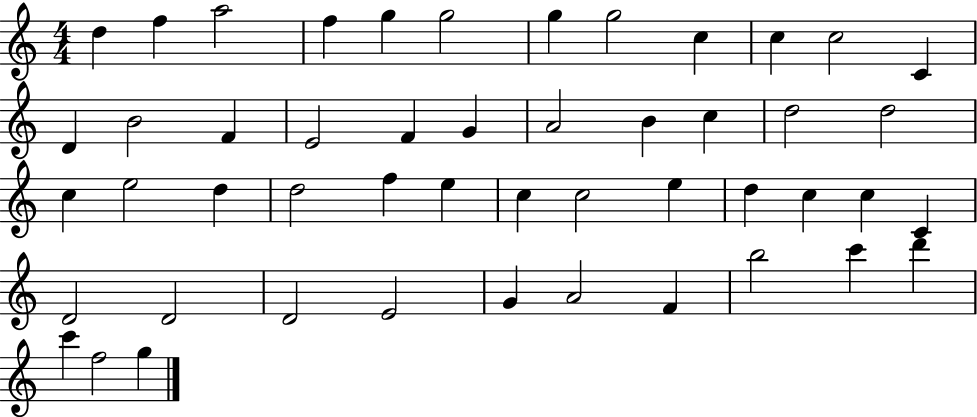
D5/q F5/q A5/h F5/q G5/q G5/h G5/q G5/h C5/q C5/q C5/h C4/q D4/q B4/h F4/q E4/h F4/q G4/q A4/h B4/q C5/q D5/h D5/h C5/q E5/h D5/q D5/h F5/q E5/q C5/q C5/h E5/q D5/q C5/q C5/q C4/q D4/h D4/h D4/h E4/h G4/q A4/h F4/q B5/h C6/q D6/q C6/q F5/h G5/q